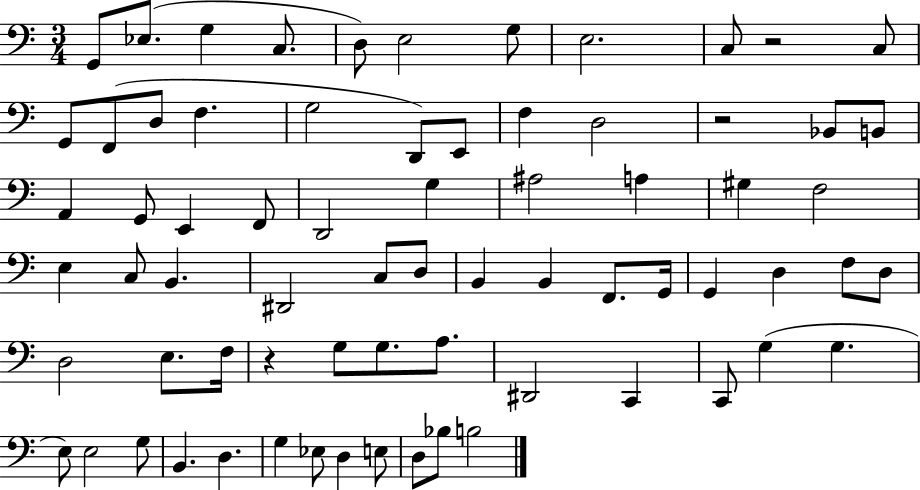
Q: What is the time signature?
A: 3/4